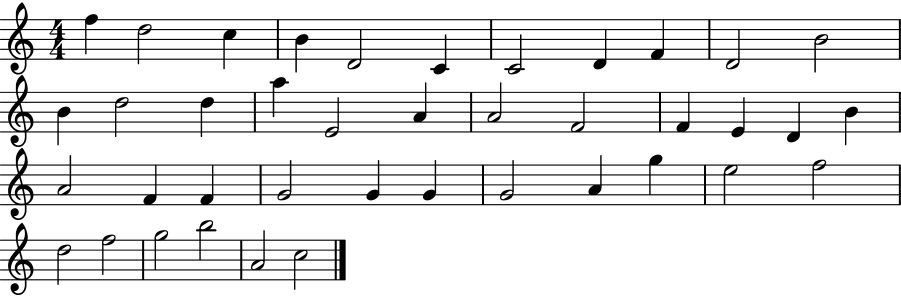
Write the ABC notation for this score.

X:1
T:
M:4/4
L:1/8
K:C
f2 d4 c2 | B2 D4 C2 | C4 D2 F2 | D4 B4 |
B2 d4 d2 | a2 E4 A2 | A4 F4 | F2 E2 D2 B2 |
A4 F2 F2 | G4 G2 G2 | G4 A2 g2 | e4 f4 |
d4 f4 | g4 b4 | A4 c4 |]